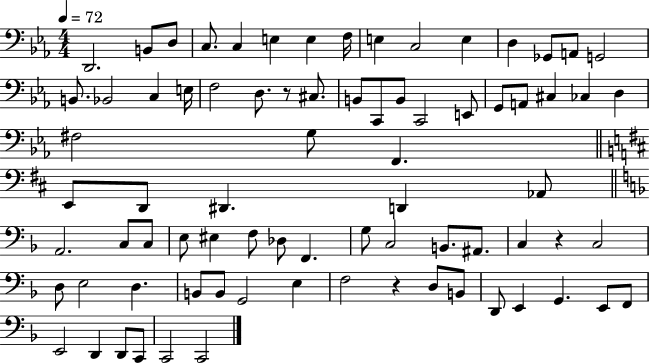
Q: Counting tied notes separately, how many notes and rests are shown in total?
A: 78